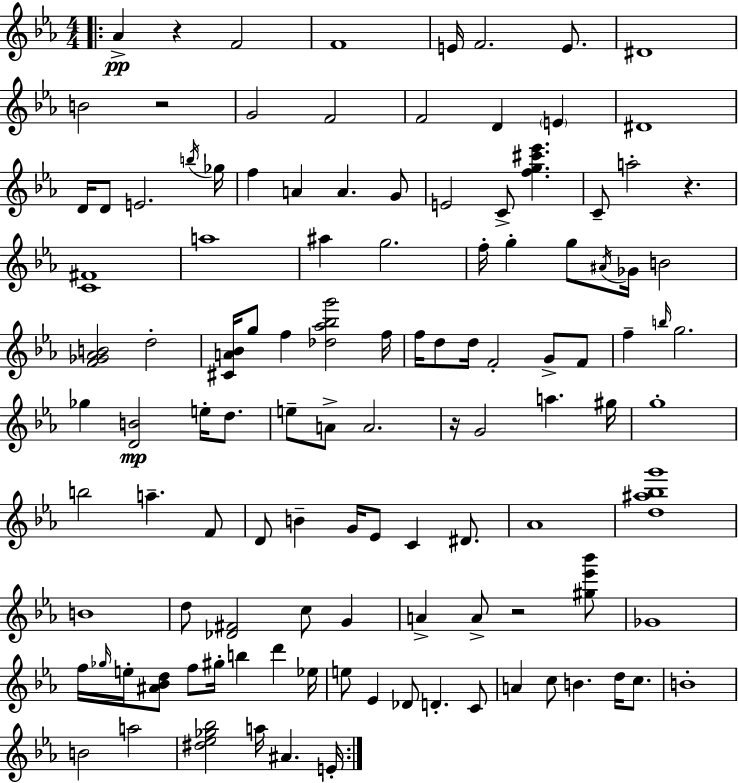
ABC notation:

X:1
T:
M:4/4
L:1/8
K:Cm
|: !pp!!accent!A2 z2 F4 | F8 | =E/2 F6 =E3/2 | ^D8 |
=B4 z4 | G4 F4 | F4 D2 =E2 | ^D8 |
D/2 D =E6 {/=b/2} _g/2 | f2 =A2 =A3 G | =E4 !accent!C [fg^c'_e']3 | !tenuto!C .=a4 z3 |
[C^F]8 | =a8 | ^a2 g6 | .f/2 .g2 g {/^A/2} _G/2 =B4 |
[F_GA=B]4 .d4 | [^C=AB]/2 g f2 [_d_abg']4 f/2 | f/2 d d/2 .F4 !accent!G F | !tenuto!f2 {=b/2} g6 |
_g2 !mp![D=B]4 .=e/2 d3/2 | !tenuto!=e !accent!=A =A6 | z/2 G4 =a3 ^g/2 | .g8 |
=b4 !tenuto!=a3 F | D !tenuto!=B2 G/2 E C2 ^D3/2 | A8 | [d^abg']8 |
=B8 | d [_D^F]4 c G2 | !accent!=A2 !accent!=A z4 [^ge'b'] | _G8 |
f/2 {_g/2} .=e/2 [^ABd] f .^g/2 =b2 d'2 _e/2 | =e _E2 _D .=D3 C | =A2 c =B3 d/2 c3/2 | .=B8 |
=B4 =a4 | [^de_gb]4 =a/2 ^A3 .=E/2 :|